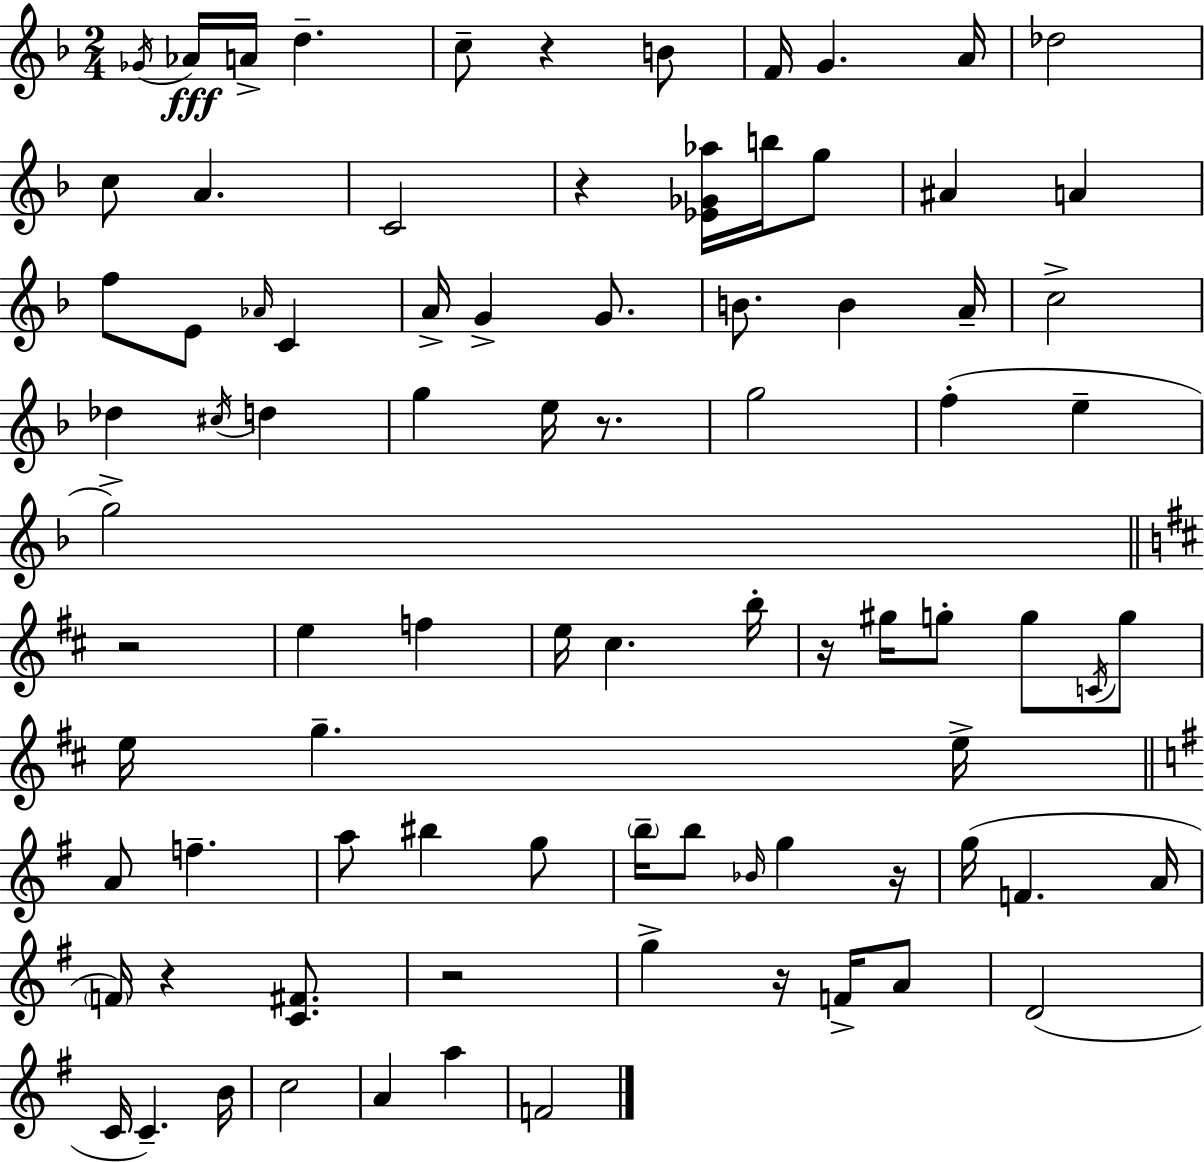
X:1
T:
M:2/4
L:1/8
K:Dm
{/_G/2} !fff!_A/2 !accent!=A/2 !tenuto!d3 | !tenuto!c z2 =B | F/2 G3 A/2 | _d4 |
c A3 | C4 | z2 [_E_G_a]/2 =b/2 =g | ^A2 =A2 |
f E {_A/2} C2 | !accent!A/2 !accent!G2 G3/2 | =B3/2 =B2 !tenuto!A/2 | !accent!c4 |
_d2 {/^c/2} =d2 | g2 e/2 z3/2 | g4 | (.f2 !tenuto!e2 |
!accent!g4) ||
K:D
z4 | e2 =f2 | e/2 c3 .b/2 | z/2 ^g/2 .=g =g {/=C/2} =g |
e/2 !tenuto!g3 !accent!e/2 ||
K:G
A !tenuto!=f3 | a ^b2 g | !tenuto!b/2 b {_B/2} g2 z/2 | (g/2 =F3 A/2 |
=F/2) z2 [C^F]3/2 | z4 | !accent!g2 z/2 !accent!=F/2 A | (D4 |
C/2 !tenuto!C3) B/2 | c4 | A2 a2 | =F4 |]